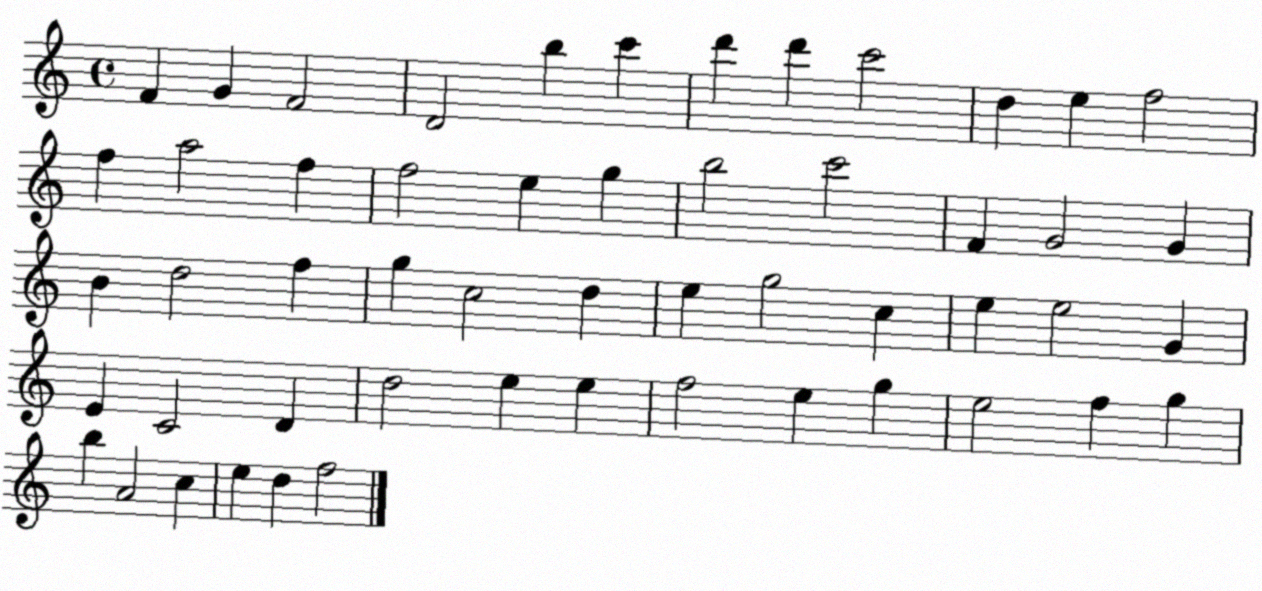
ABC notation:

X:1
T:
M:C
L:1/8
K:C
F2 G2 F4 | D4 b2 c'2 | d'2 d'2 c'4 | d2 e2 f4 |
f2 a4 f2 | f4 e2 g2 | b4 c'4 | F2 G4 G2 |
B2 d4 f2 | g2 c4 d2 | e2 g4 c2 | e2 e4 G2 |
E2 C4 D2 | d4 e2 e2 | f4 e2 g2 | e4 f2 g2 |
b2 A4 c2 | e2 d2 f4 |]